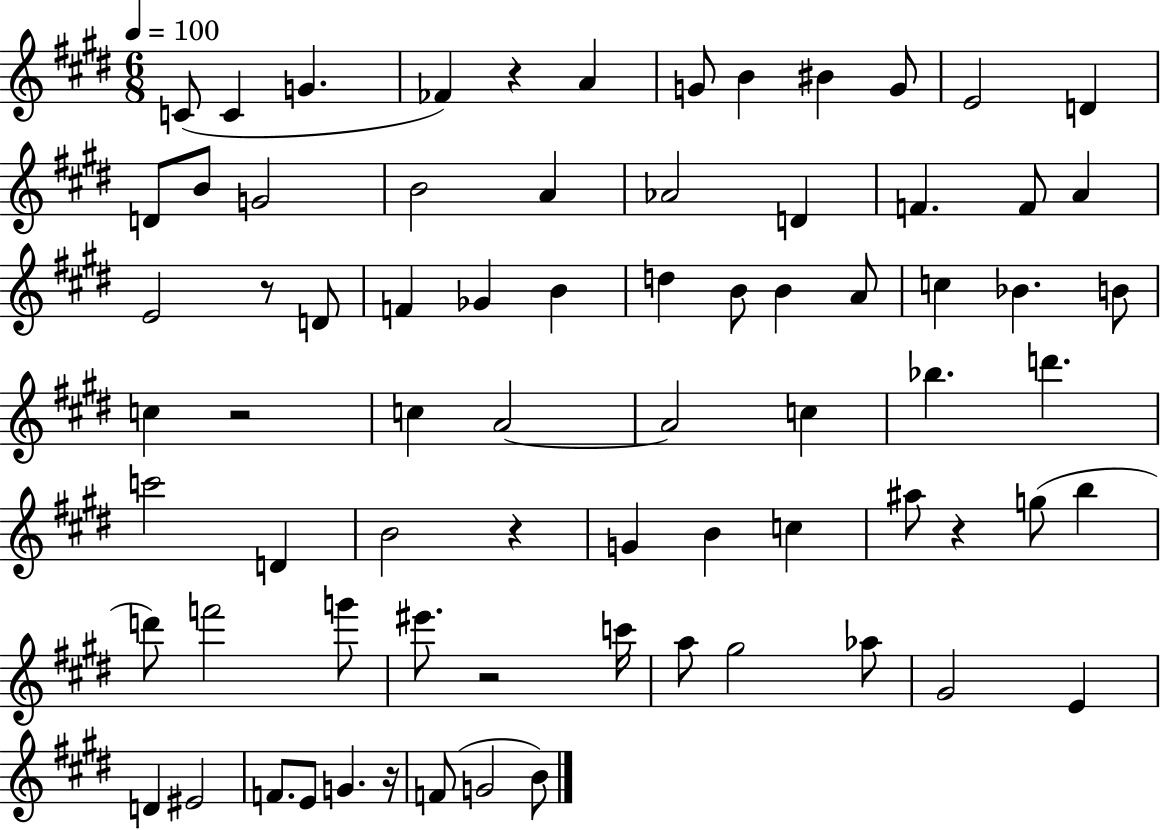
{
  \clef treble
  \numericTimeSignature
  \time 6/8
  \key e \major
  \tempo 4 = 100
  c'8( c'4 g'4. | fes'4) r4 a'4 | g'8 b'4 bis'4 g'8 | e'2 d'4 | \break d'8 b'8 g'2 | b'2 a'4 | aes'2 d'4 | f'4. f'8 a'4 | \break e'2 r8 d'8 | f'4 ges'4 b'4 | d''4 b'8 b'4 a'8 | c''4 bes'4. b'8 | \break c''4 r2 | c''4 a'2~ | a'2 c''4 | bes''4. d'''4. | \break c'''2 d'4 | b'2 r4 | g'4 b'4 c''4 | ais''8 r4 g''8( b''4 | \break d'''8) f'''2 g'''8 | eis'''8. r2 c'''16 | a''8 gis''2 aes''8 | gis'2 e'4 | \break d'4 eis'2 | f'8. e'8 g'4. r16 | f'8( g'2 b'8) | \bar "|."
}